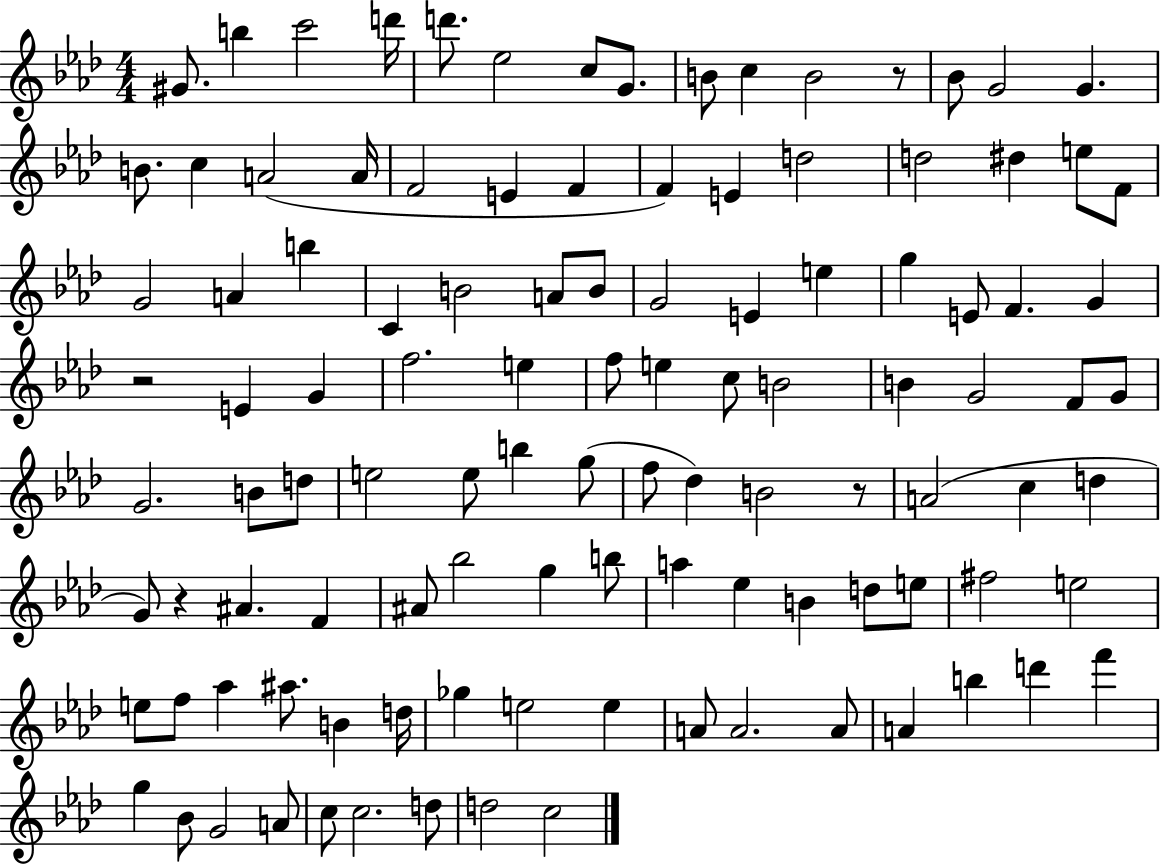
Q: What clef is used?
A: treble